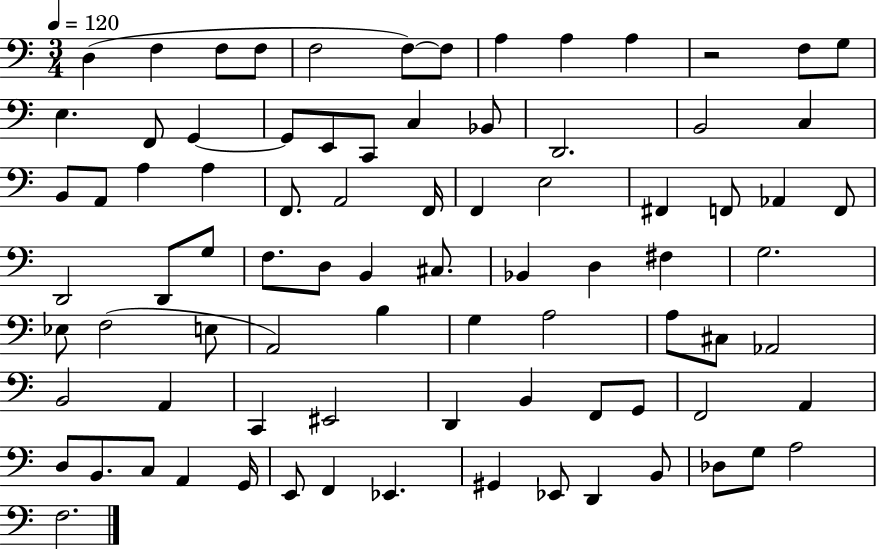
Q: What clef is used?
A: bass